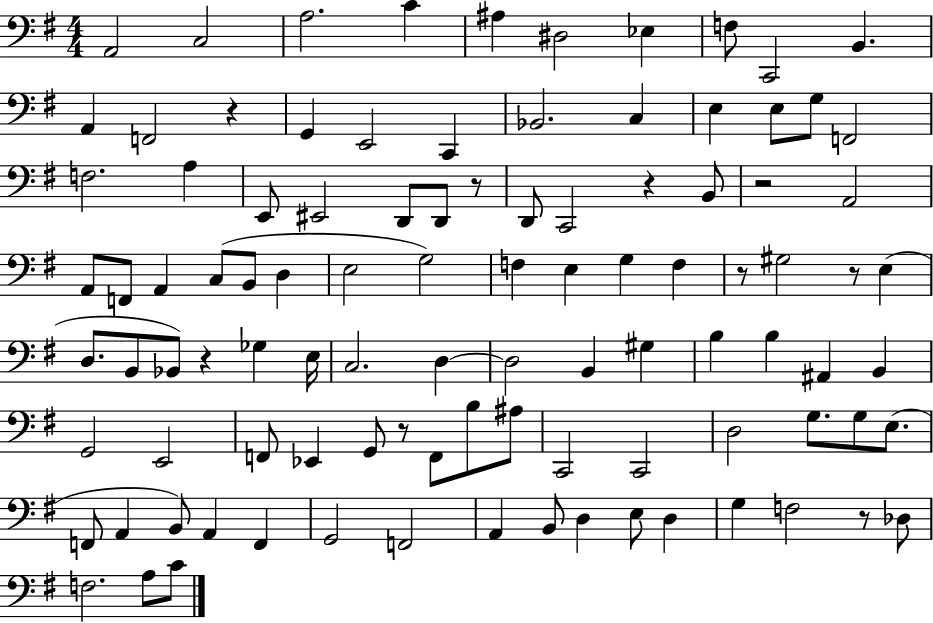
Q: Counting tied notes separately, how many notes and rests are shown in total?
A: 100